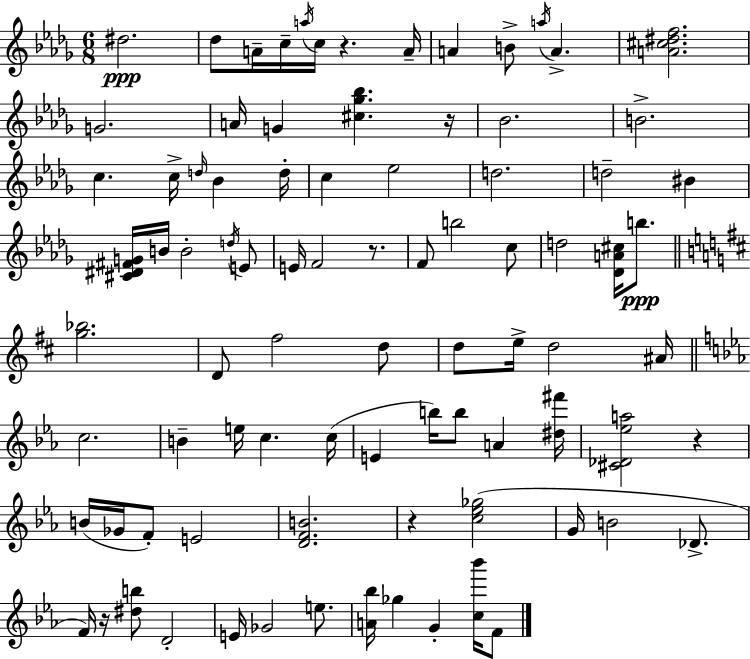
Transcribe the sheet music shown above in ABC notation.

X:1
T:
M:6/8
L:1/8
K:Bbm
!ppp!^d6 | d !tenuto!=A/2 !tenuto!c/2 {/=a/2} c/2 z3 !tenuto!=A/2 | =A2 !accent!=B {/=a/2} !accent!=A3 | [=A^c^df]6 |
=G6 | =A/2 =G2 [^c_gb]3 z/2 | B6 | !accent!=B6 |
c3 !accent!c/2 {=d/2} B2 .=d/2 | c2 e4 | =d6 | !tenuto!=d4 ^B2 |
[^C^D^F=G]/2 =B/2 .=B4 {/=d/2} =E | =E/2 F4 z3/2 | F =b4 c | =d4 [_D=A^c]/2 !ppp!=b3/2 ||
K:D
[g_b]6 | D f4 d | d !accent!e/2 d4 ^A/2 ||
K:Cm
c6 | !tenuto!=B2 =e/2 c3 (c/2 | =E2 =b/2) =b =A2 [^d^f']/2 | [^C_De=a]4 z2 |
(=B/2 _G/2 .F) =E4 | [DF=B]6 | z2 ([ce_g]4 | G/2 =B4 !accent!_D3/2 |
F/2) z/2 [^d=b] .=D4 | =E/2 _G4 =e3/2 | [=Ab]/2 _g2 .=G2 [cb']/2 F |]